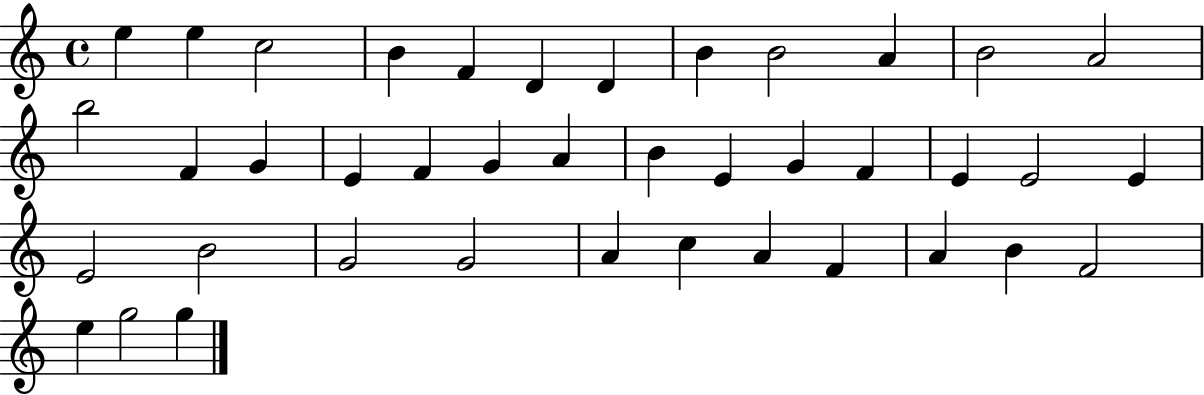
X:1
T:
M:C
L:1/8
K:C
e2 e2 c4 | B2 F2 D2 D2 | B2 B4 A2 | B4 A4 |
b4 F2 G2 | E2 F2 G2 A2 | B2 E2 G2 F2 | E2 E4 E2 |
E4 B4 | G4 G4 | A2 c2 A2 F2 | A2 B2 F4 |
e2 g4 g2 |]